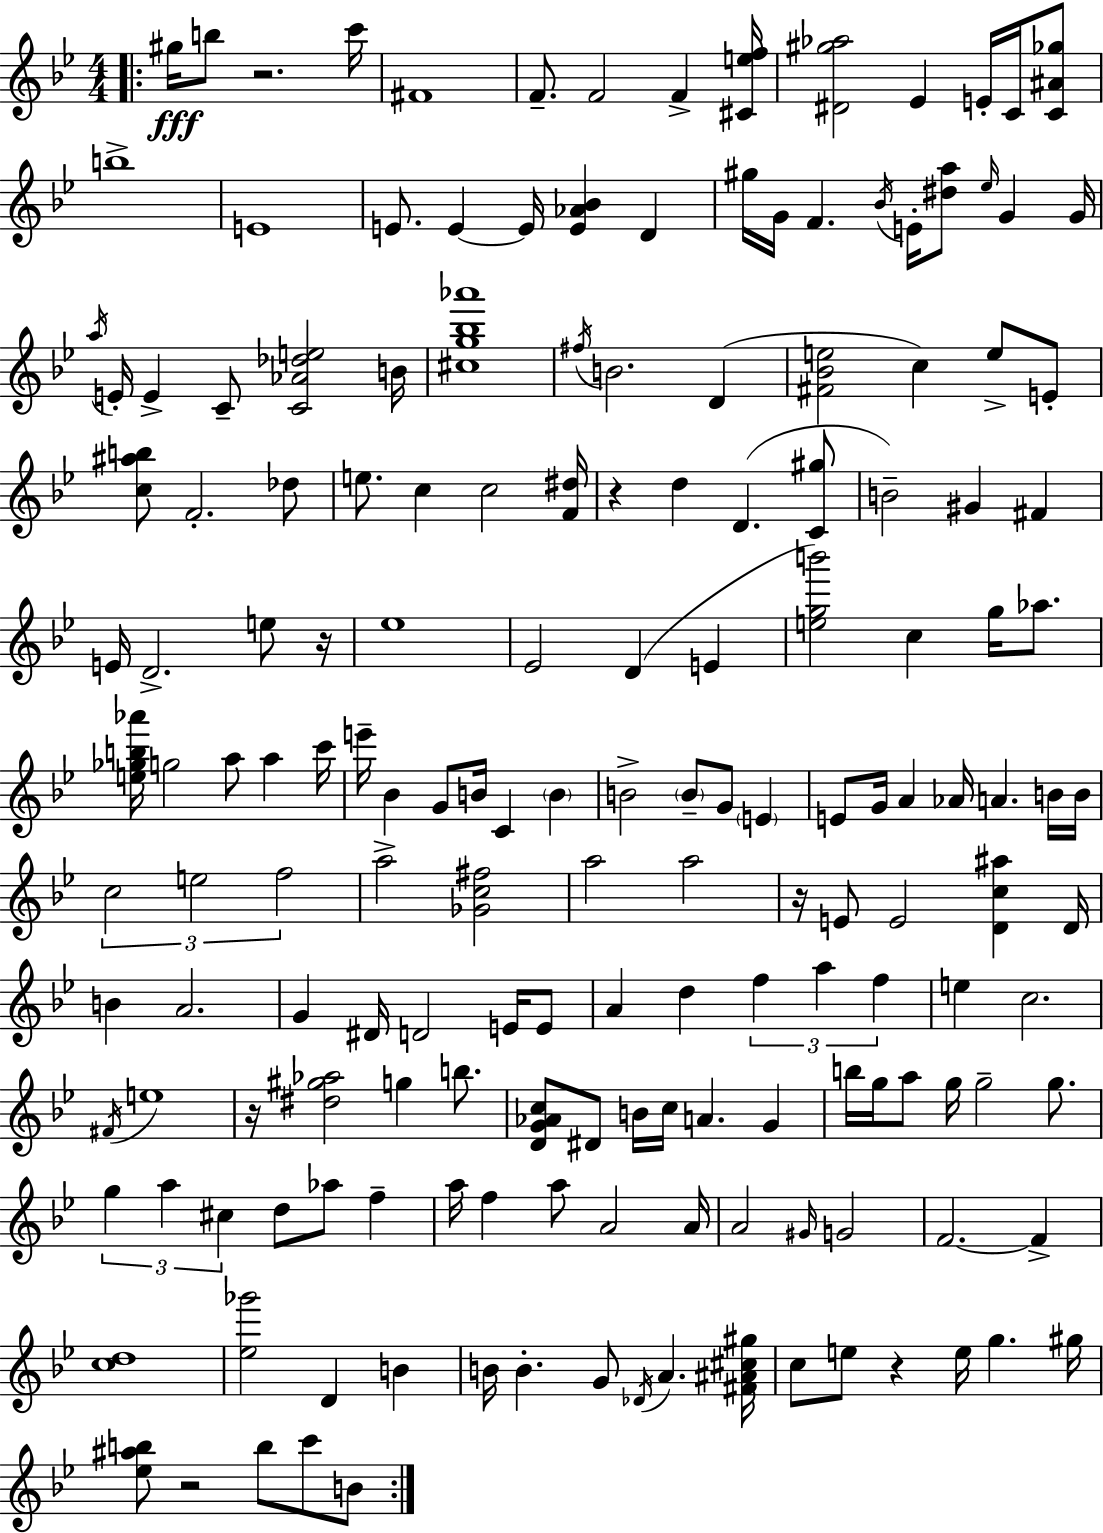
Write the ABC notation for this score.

X:1
T:
M:4/4
L:1/8
K:Gm
|: !fff!^g/2 =b z6 c'/2 | ^F8 | !tenuto!F3/2 F4 !accent!F2 [^C=ef]/2 | [^D^g_a]4 E2 .=E/2 C/2 [C^A_g] |
!accent!=b8 | =E8 | =E3/2 =E2- =E/2 [=E_AB]2 D2 | ^g/2 =G/2 F3 {/B/2} .=E/2 [^da] {_e/2} =G2 =G/2 |
{/a/2} .=E/2 !accent!=E2 !tenuto!C [C_A_d=e]4 =B/2 | [^cgb_a']8 | {/^f/2} =B6 (D2 | [^FB=e]4 c2) !accent!=e .=E |
[c^a=b] .F6 _d | =e3/2 c2 c4 [F^d]/2 | z2 d2 (D3 [C^g] | !tenuto!=B4) ^G2 ^F2 |
=E/2 !accent!D6 =e z/2 | e8 | E4 (D2 =E2 | [=eg=b']4) c2 g/2 _a3/2 |
[=e_g=b_a']/2 =g4 =a =a2 c'/2 | !tenuto!=e'/2 B2 G =B/2 C2 =B2 | !accent!=B4 !tenuto!=B G =E2 | =E G/2 A2 _A/2 =A3 =B/2 =B/2 |
(3c4 =e4 f4 | !accent!a4 [_Gc^f]4 | a4 a4 | z/2 =E =E4 [Dc^a]2 D/2 |
=B2 A6 | G2 ^D/2 =D4 =E/2 =E | A2 d2 (3f2 a2 f2 | =e2 c6 |
{/^F/2} =e8 | z/2 [^d^g_a]4 =g2 =b3/2 | [DG_Ac] ^D =B/2 c/2 =A3 G2 | =b/2 g/2 a g/2 !tenuto!g4 g3/2 |
(3g2 a2 ^c2 d _a !tenuto!f2 | a/2 f2 a A4 A/2 | A4 {^G/2} =G4 | F6- !accent!F2 |
[cd]8 | [e_g']4 D2 =B2 | =B/2 .=B3 G {/_D/2} A3 [^F^A^c^g]/2 | c =e z2 =e/2 g3 ^g/2 |
[e^a=b] z4 =b c' =B :|